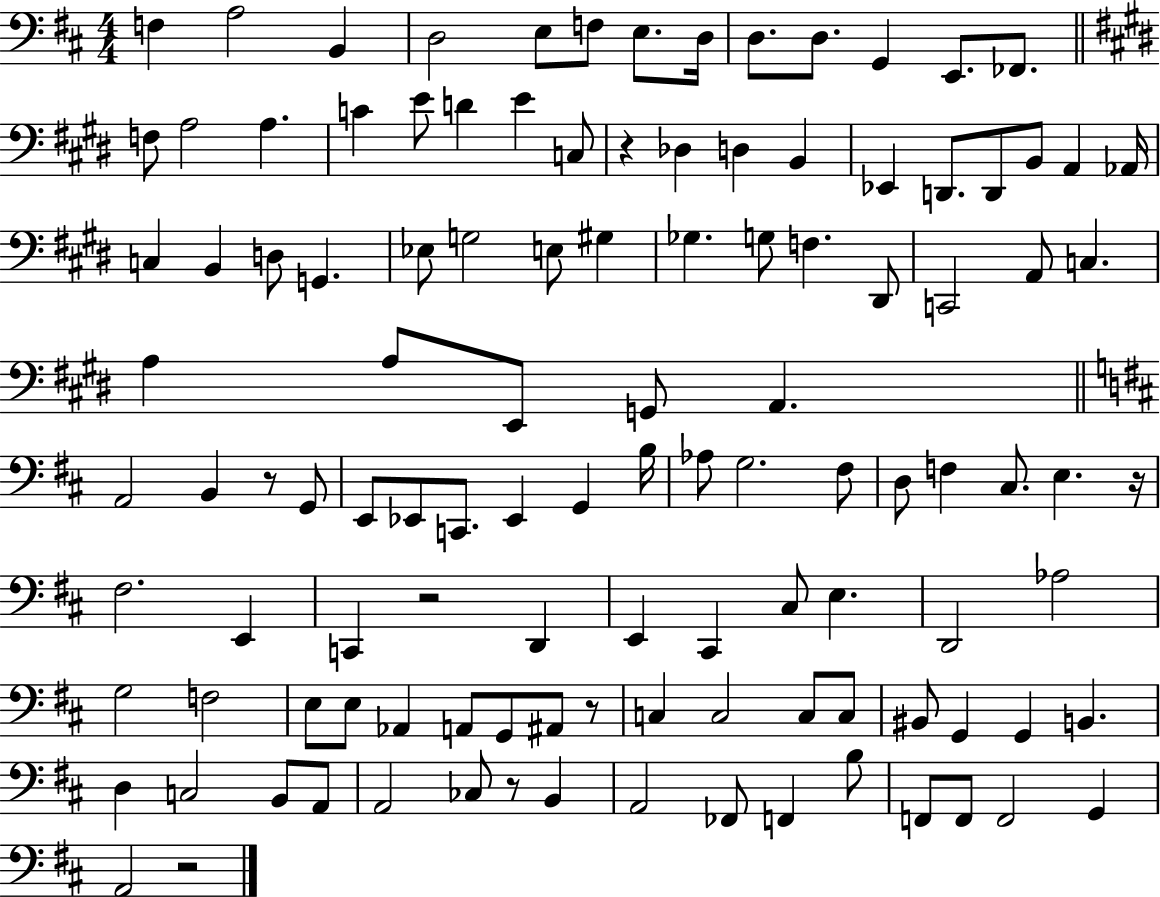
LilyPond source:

{
  \clef bass
  \numericTimeSignature
  \time 4/4
  \key d \major
  f4 a2 b,4 | d2 e8 f8 e8. d16 | d8. d8. g,4 e,8. fes,8. | \bar "||" \break \key e \major f8 a2 a4. | c'4 e'8 d'4 e'4 c8 | r4 des4 d4 b,4 | ees,4 d,8. d,8 b,8 a,4 aes,16 | \break c4 b,4 d8 g,4. | ees8 g2 e8 gis4 | ges4. g8 f4. dis,8 | c,2 a,8 c4. | \break a4 a8 e,8 g,8 a,4. | \bar "||" \break \key b \minor a,2 b,4 r8 g,8 | e,8 ees,8 c,8. ees,4 g,4 b16 | aes8 g2. fis8 | d8 f4 cis8. e4. r16 | \break fis2. e,4 | c,4 r2 d,4 | e,4 cis,4 cis8 e4. | d,2 aes2 | \break g2 f2 | e8 e8 aes,4 a,8 g,8 ais,8 r8 | c4 c2 c8 c8 | bis,8 g,4 g,4 b,4. | \break d4 c2 b,8 a,8 | a,2 ces8 r8 b,4 | a,2 fes,8 f,4 b8 | f,8 f,8 f,2 g,4 | \break a,2 r2 | \bar "|."
}